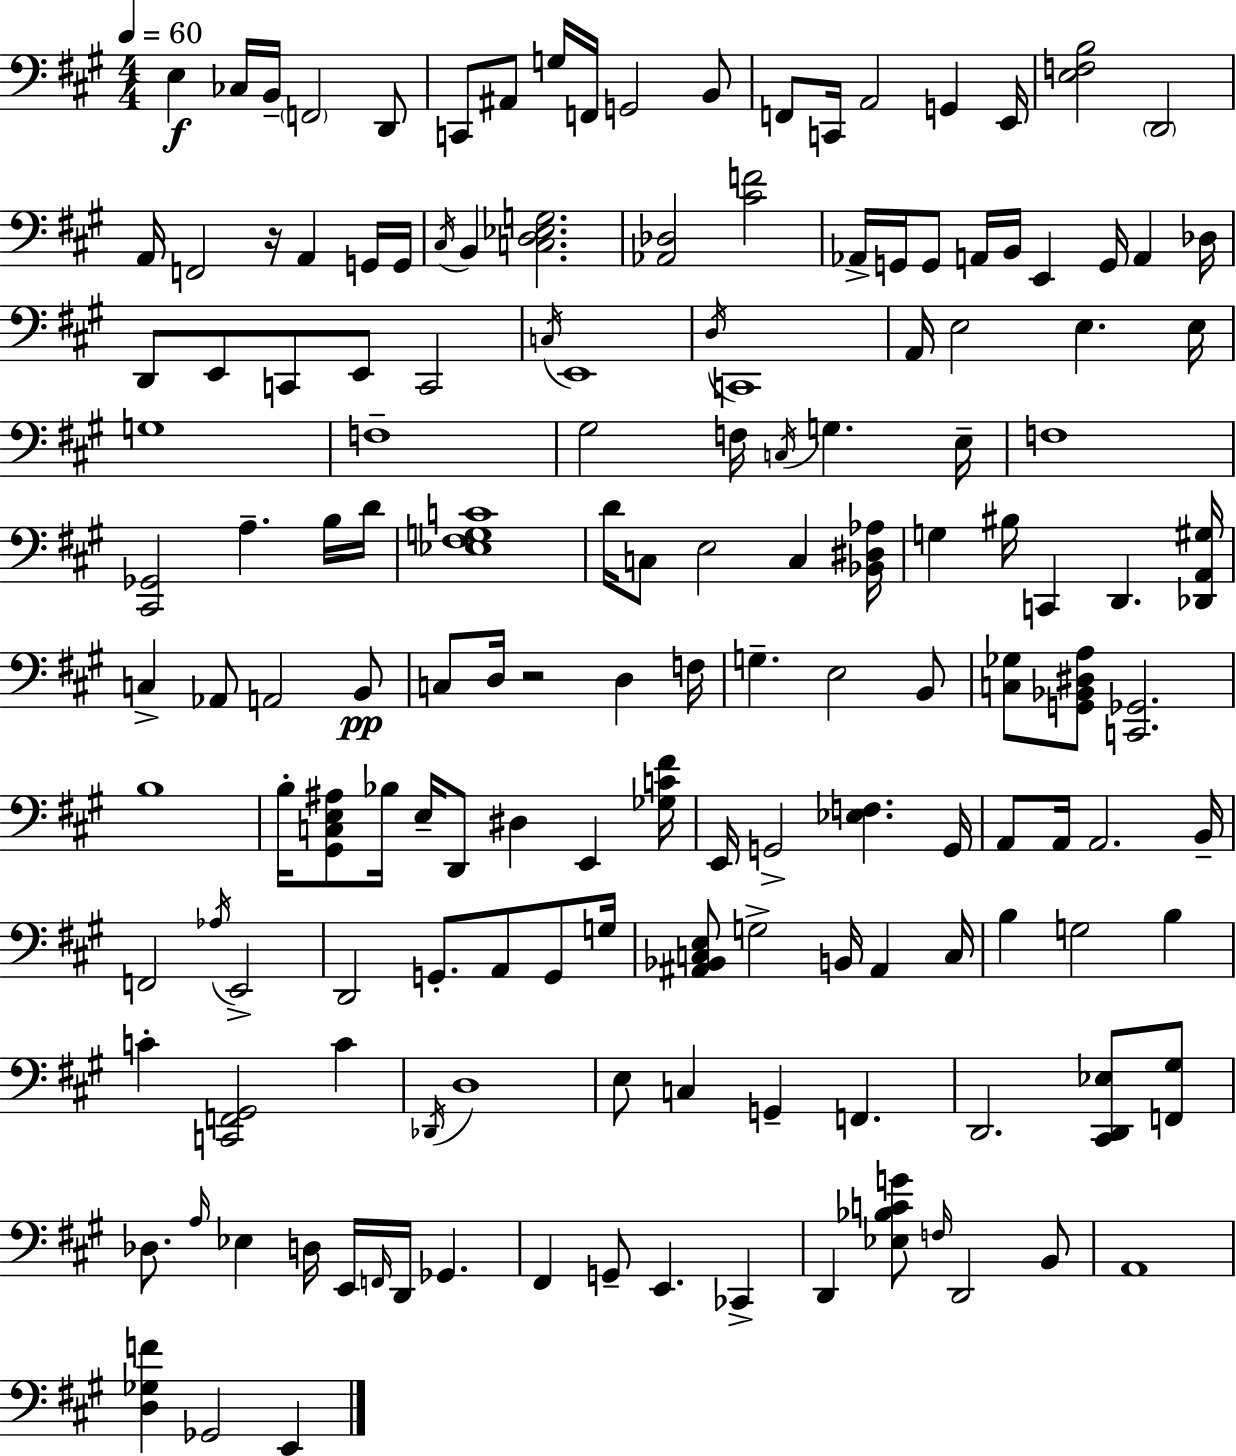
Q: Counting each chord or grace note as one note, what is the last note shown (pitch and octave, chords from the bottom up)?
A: E2